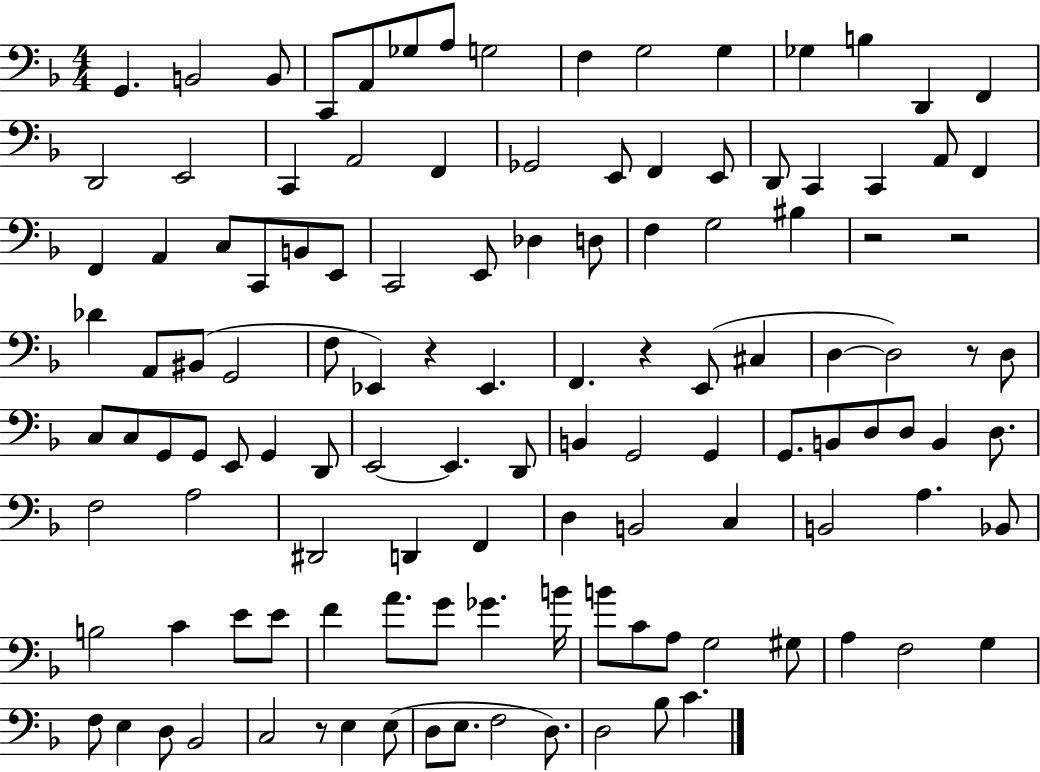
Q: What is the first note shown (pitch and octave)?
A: G2